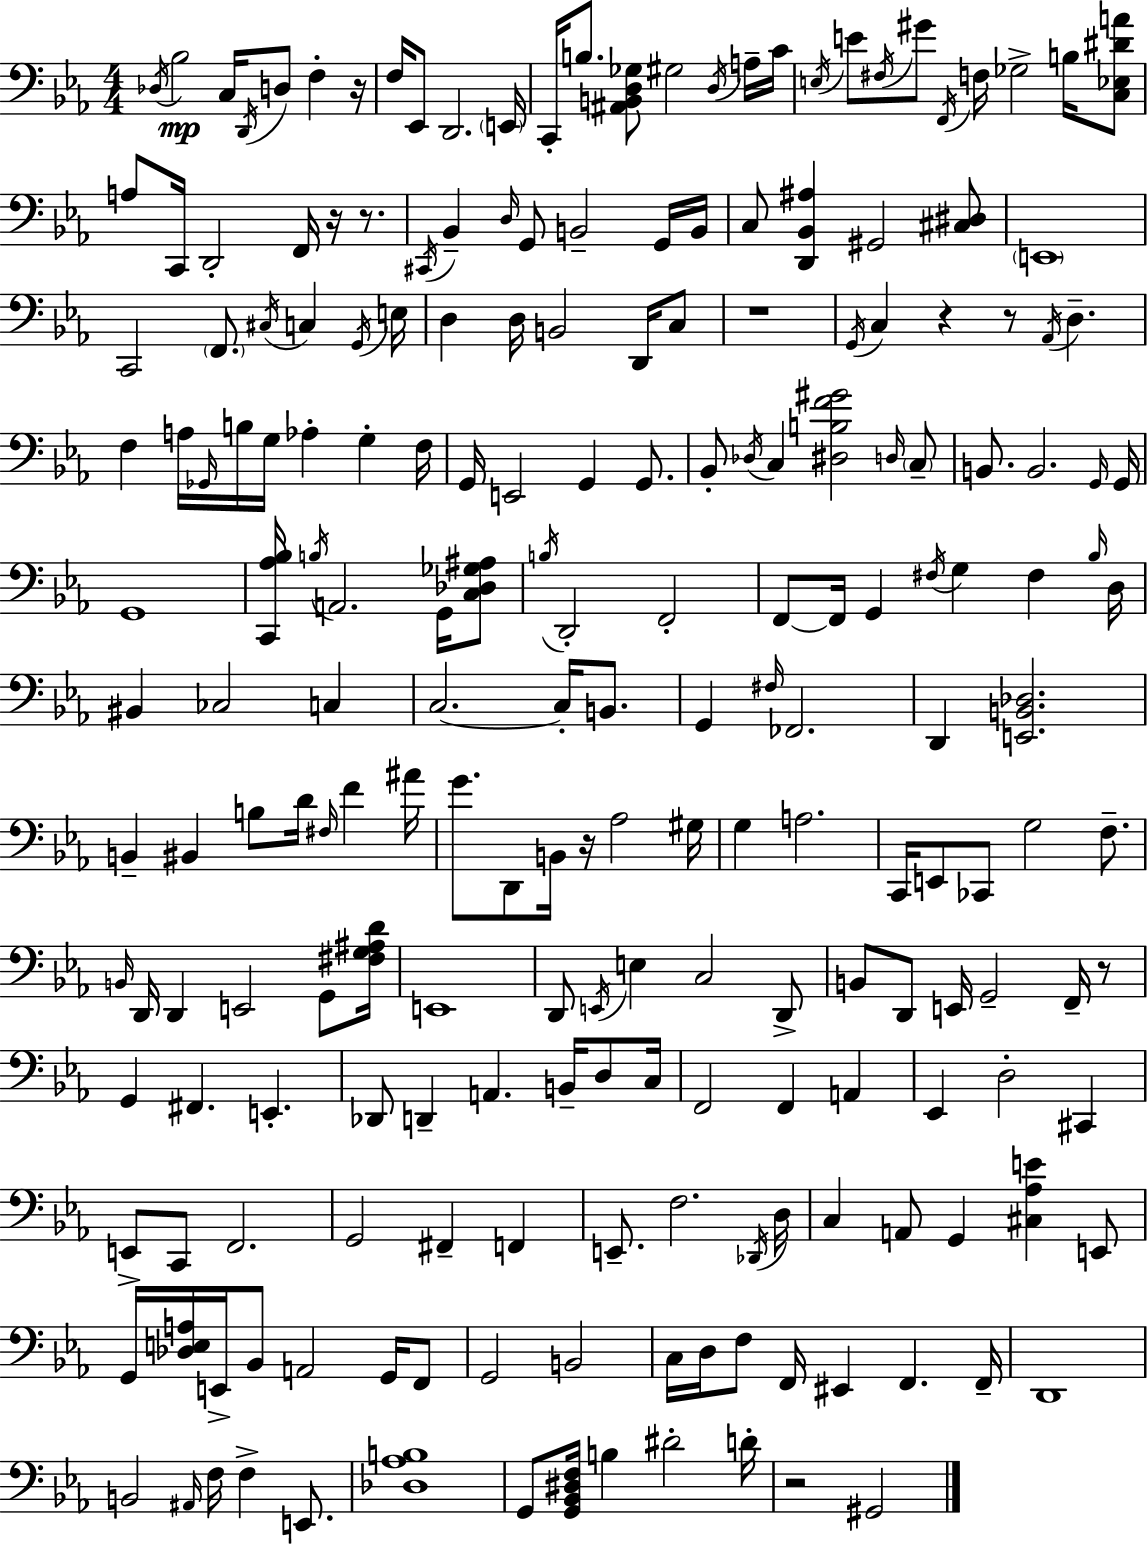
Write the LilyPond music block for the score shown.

{
  \clef bass
  \numericTimeSignature
  \time 4/4
  \key c \minor
  \acciaccatura { des16 }\mp bes2 c16 \acciaccatura { d,16 } d8 f4-. r16 | f16 ees,8 d,2. \parenthesize e,16 | c,16-. b8. <ais, b, d ges>8 gis2 \acciaccatura { d16 } a16-- c'16 | \acciaccatura { e16 } e'8 \acciaccatura { fis16 } gis'8 \acciaccatura { f,16 } f16 ges2-> b16 <c ees dis' a'>8 | \break a8 c,16 d,2-. f,16 r16 r8. | \acciaccatura { cis,16 } bes,4-- \grace { d16 } g,8 b,2-- g,16 b,16 | c8 <d, bes, ais>4 gis,2 <cis dis>8 | \parenthesize e,1 | \break c,2 \parenthesize f,8. \acciaccatura { cis16 } c4 \acciaccatura { g,16 } e16 | d4 d16 b,2 d,16 c8 | r1 | \acciaccatura { g,16 } c4 r4 r8 \acciaccatura { aes,16 } d4.-- | \break f4 a16 \grace { ges,16 } b16 g16 aes4-. g4-. f16 | g,16 e,2 g,4 g,8. | bes,8-. \acciaccatura { des16 } c4 <dis b f' gis'>2 \grace { d16 } \parenthesize c8-- | b,8. b,2. \grace { g,16 } g,16 | \break g,1 | <c, aes bes>16 \acciaccatura { b16 } a,2. g,16 <c des ges ais>8 | \acciaccatura { b16 } d,2-. f,2-. | f,8~ f,16 g,4 \acciaccatura { fis16 } g4 fis4 \grace { bes16 } d16 | \break bis,4 ces2 c4 | c2.~ c16-. b,8. | g,4 \grace { fis16 } fes,2. | d,4 <e, b, des>2. | \break b,4-- bis,4 b8 d'16 \grace { fis16 } f'4 ais'16 | g'8. d,8 b,16 r16 aes2 gis16 | g4 a2. | c,16 e,8 ces,8 g2 f8.-- | \break \grace { b,16 } d,16 d,4 e,2 g,8 <fis g ais d'>16 | e,1 | d,8 \acciaccatura { e,16 } e4 c2 d,8-> | b,8 d,8 e,16 g,2-- f,16-- r8 | \break g,4 fis,4. e,4.-. | des,8 d,4-- a,4. b,16-- d8 c16 | f,2 f,4 a,4 | ees,4 d2-. cis,4 | \break e,8-> c,8 f,2. | g,2 fis,4-- f,4 | e,8.-- f2. \acciaccatura { des,16 } d16 | c4 a,8 g,4 <cis aes e'>4 e,8 | \break g,16 <des e a>16 e,16-> bes,8 a,2 g,16 f,8 | g,2 b,2 | c16 d16 f8 f,16 eis,4 f,4. f,16-- | d,1 | \break b,2 \grace { ais,16 } f16 f4-> e,8. | <des aes b>1 | g,8 <g, bes, dis f>16 b4 dis'2-. d'16-. | r2 gis,2 | \break \bar "|."
}